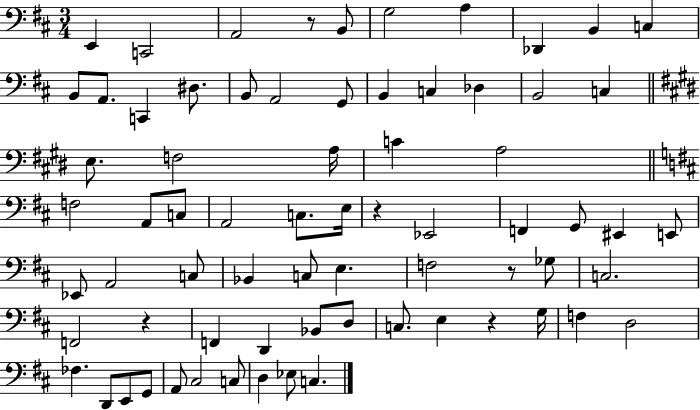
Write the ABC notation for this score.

X:1
T:
M:3/4
L:1/8
K:D clef=bass
E,,2 =C,,4 | A,,4 z B,, | G,4 A,2 | _D,,2 B,,2 =C,2 |
B,, A,,3/2 =C,,2 ^D,3/2 | B,, A,,4 G,, | B,,2 =C,2 _D,2 | B,,4 =C,2 ||
K:E clef=bass
E,3/2 =F,4 A,/2 | =C2 A,4 ||
K:D clef=bass
=F,4 A,, =C, | A,,4 =C,3/2 E,/2 | z2 _E,,4 | =F,,2 G,, ^E,,2 =E,, |
_E,, A,,4 =C, | _B,,2 =C, E,3 | =F,4 z _G, | =C,6 |
=F,,4 z2 | =F,,2 D,,2 _B,, D, | =C,3/2 E,2 z2 G,/2 | =F,2 D,4 |
_F,3 D,, E,, G,, | A,, C,4 =C, | D,2 _E, =C,3 |]